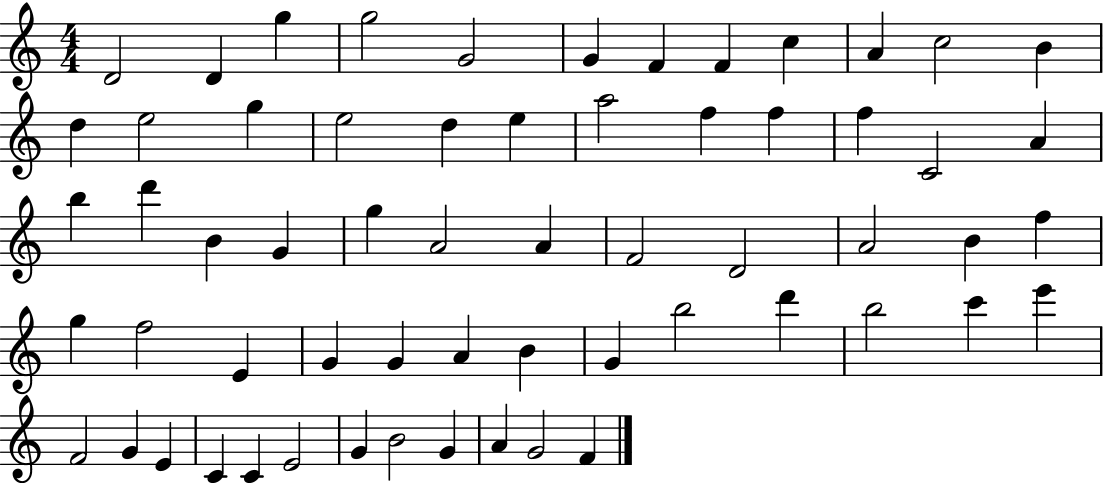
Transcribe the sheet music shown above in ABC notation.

X:1
T:
M:4/4
L:1/8
K:C
D4 D2 g2 | g4 G4 | G2 F2 F2 c2 | A2 c4 B2 |
d2 e4 g2 | e4 d2 e2 | a4 f2 f2 | f2 C4 A2 |
b2 d'2 B2 G2 | g2 A4 A2 | F4 D4 | A4 B2 f2 |
g2 f4 E2 | G2 G2 A2 B2 | G2 b4 d'2 | b4 c'2 e'2 |
F4 G2 E2 | C2 C2 E4 | G2 B4 G2 | A2 G4 F2 |]